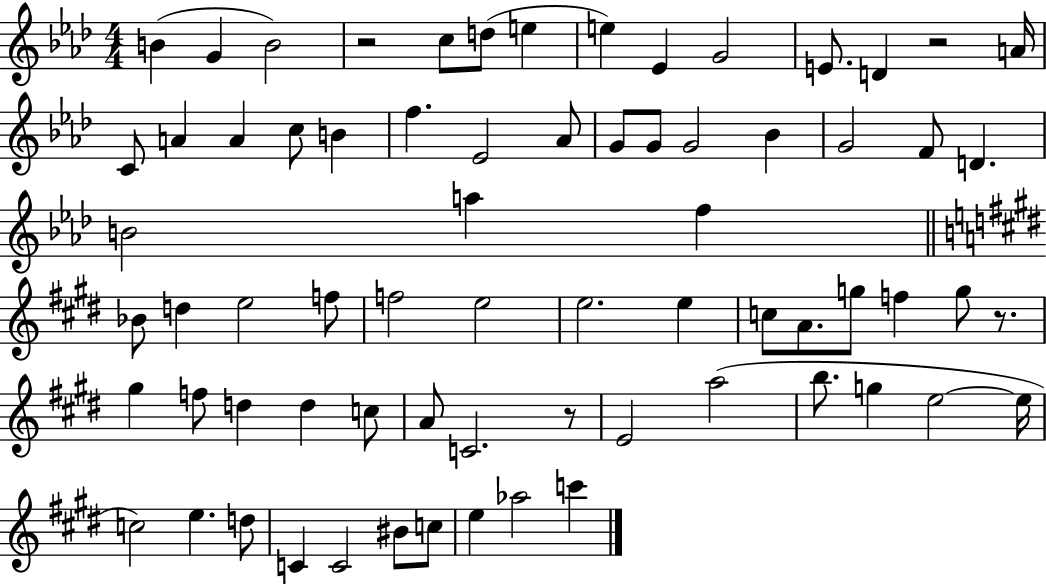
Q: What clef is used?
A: treble